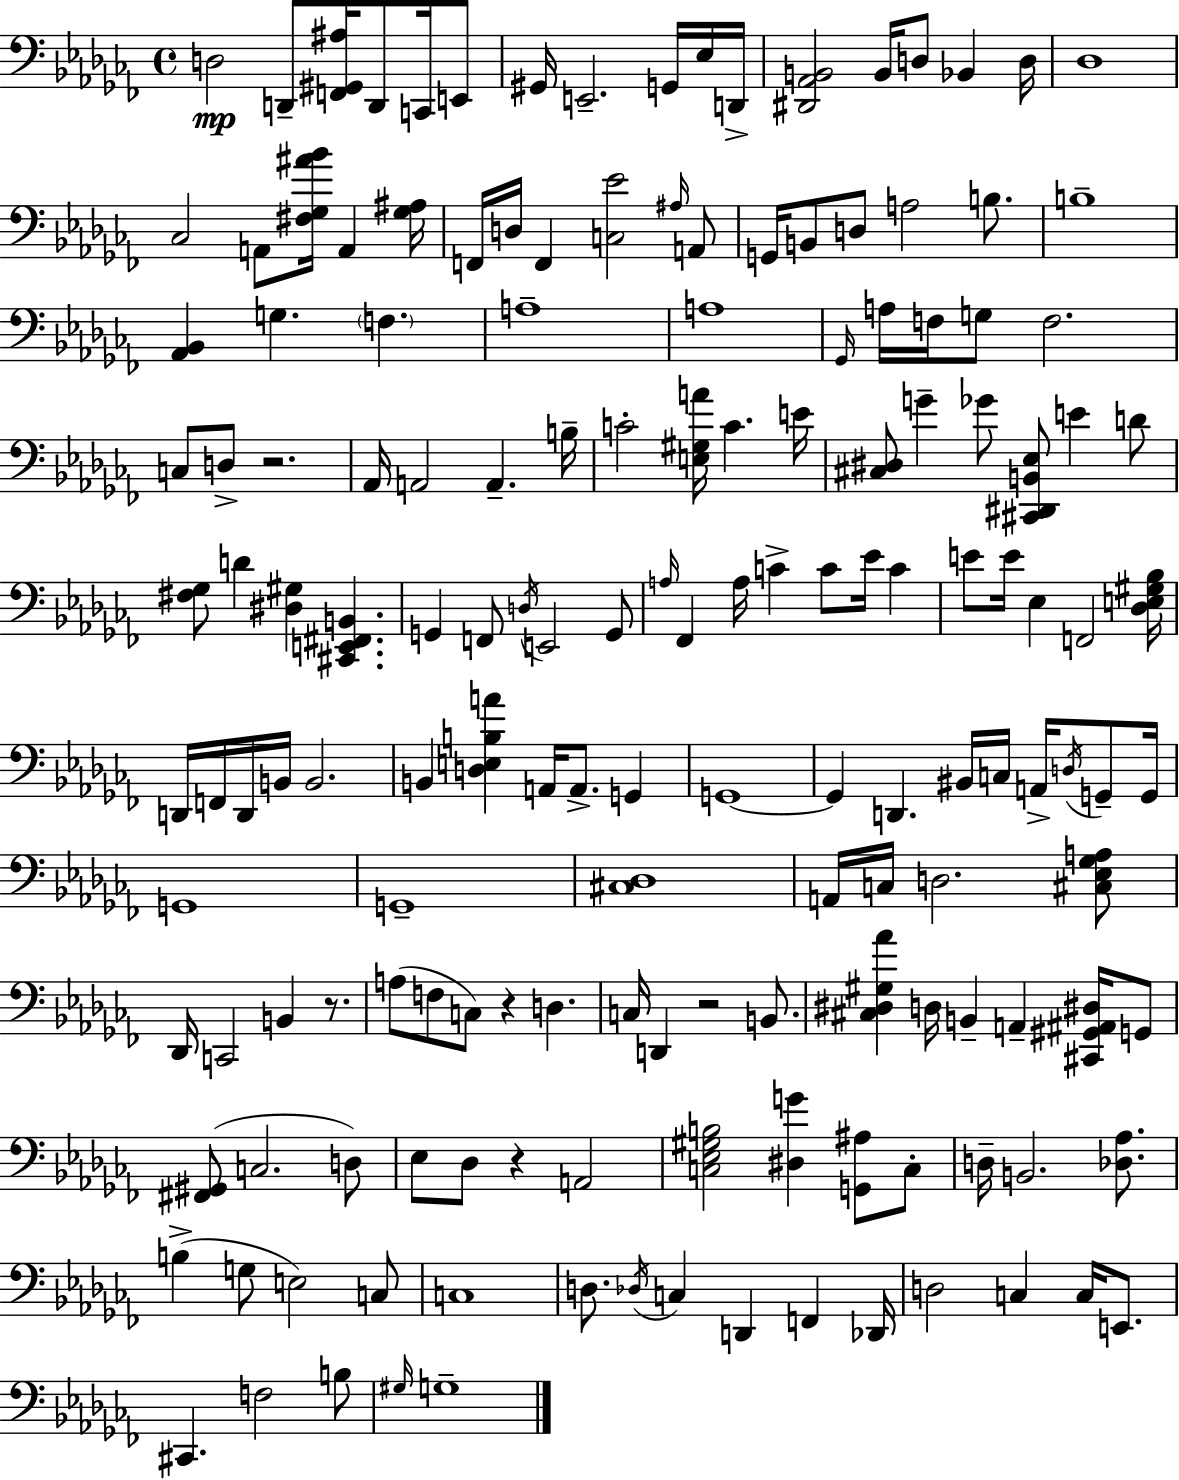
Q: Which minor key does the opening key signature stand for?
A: Ab minor